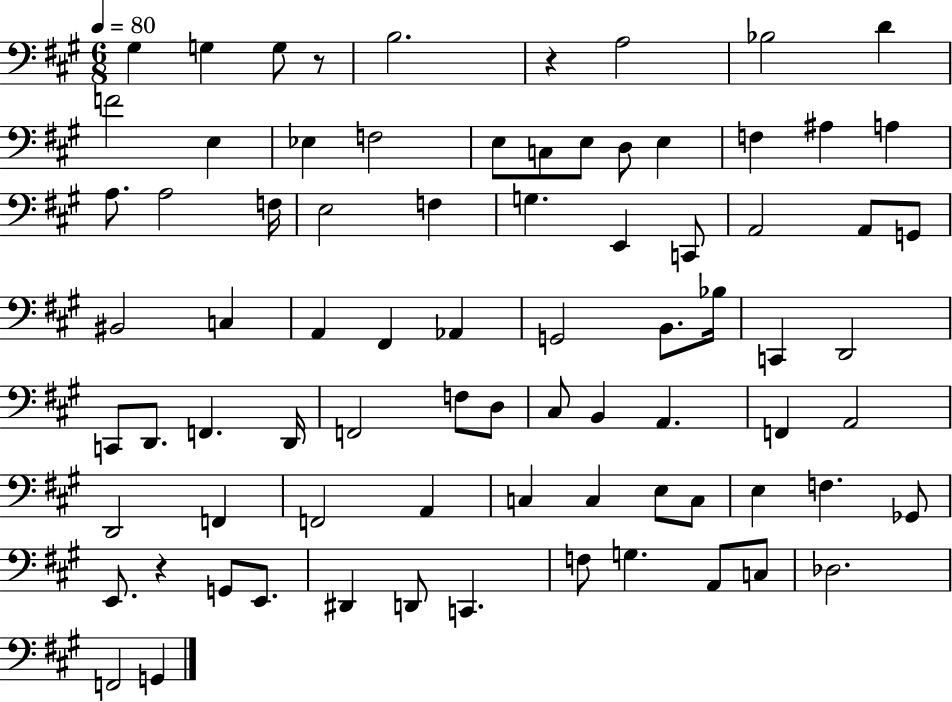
G#3/q G3/q G3/e R/e B3/h. R/q A3/h Bb3/h D4/q F4/h E3/q Eb3/q F3/h E3/e C3/e E3/e D3/e E3/q F3/q A#3/q A3/q A3/e. A3/h F3/s E3/h F3/q G3/q. E2/q C2/e A2/h A2/e G2/e B#2/h C3/q A2/q F#2/q Ab2/q G2/h B2/e. Bb3/s C2/q D2/h C2/e D2/e. F2/q. D2/s F2/h F3/e D3/e C#3/e B2/q A2/q. F2/q A2/h D2/h F2/q F2/h A2/q C3/q C3/q E3/e C3/e E3/q F3/q. Gb2/e E2/e. R/q G2/e E2/e. D#2/q D2/e C2/q. F3/e G3/q. A2/e C3/e Db3/h. F2/h G2/q